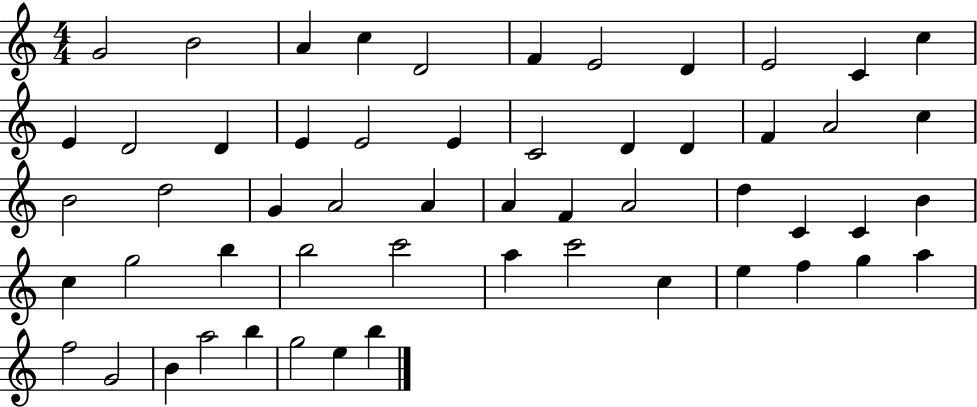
{
  \clef treble
  \numericTimeSignature
  \time 4/4
  \key c \major
  g'2 b'2 | a'4 c''4 d'2 | f'4 e'2 d'4 | e'2 c'4 c''4 | \break e'4 d'2 d'4 | e'4 e'2 e'4 | c'2 d'4 d'4 | f'4 a'2 c''4 | \break b'2 d''2 | g'4 a'2 a'4 | a'4 f'4 a'2 | d''4 c'4 c'4 b'4 | \break c''4 g''2 b''4 | b''2 c'''2 | a''4 c'''2 c''4 | e''4 f''4 g''4 a''4 | \break f''2 g'2 | b'4 a''2 b''4 | g''2 e''4 b''4 | \bar "|."
}